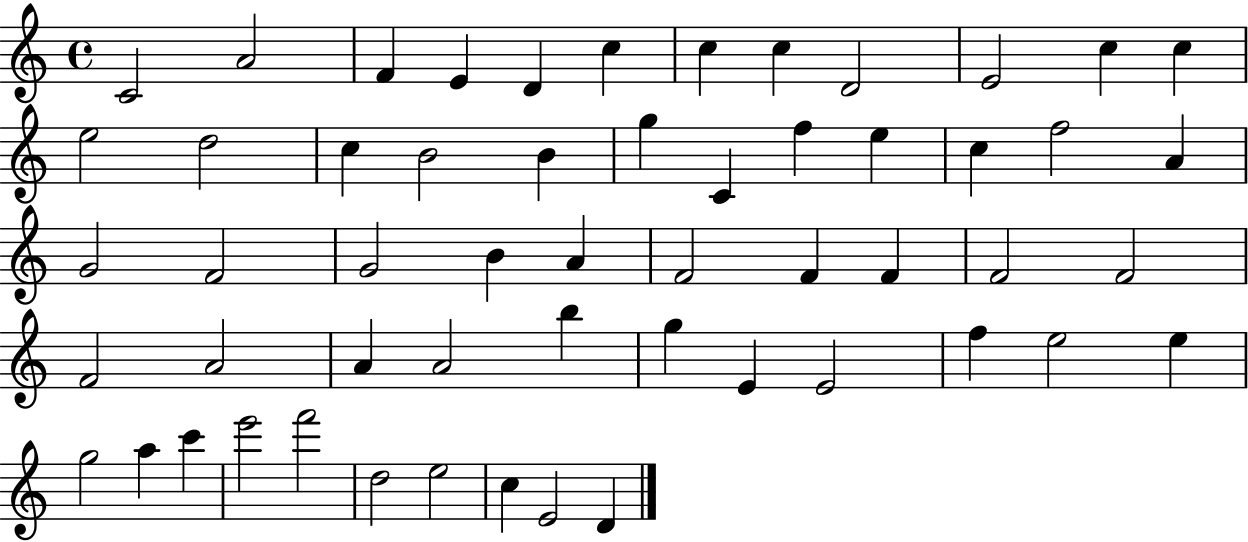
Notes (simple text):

C4/h A4/h F4/q E4/q D4/q C5/q C5/q C5/q D4/h E4/h C5/q C5/q E5/h D5/h C5/q B4/h B4/q G5/q C4/q F5/q E5/q C5/q F5/h A4/q G4/h F4/h G4/h B4/q A4/q F4/h F4/q F4/q F4/h F4/h F4/h A4/h A4/q A4/h B5/q G5/q E4/q E4/h F5/q E5/h E5/q G5/h A5/q C6/q E6/h F6/h D5/h E5/h C5/q E4/h D4/q